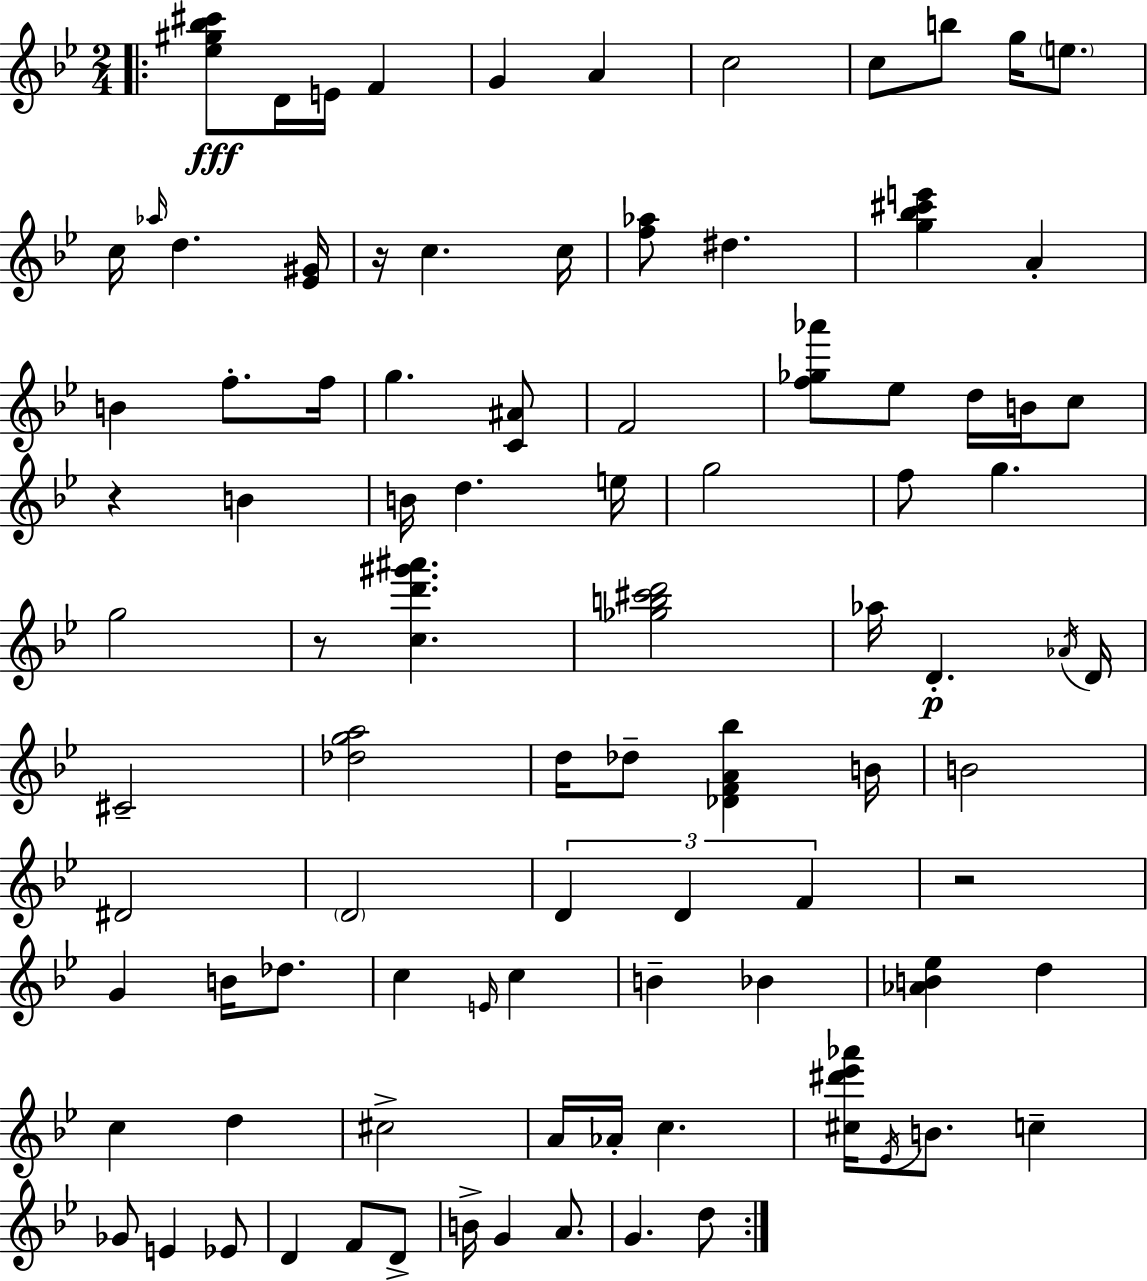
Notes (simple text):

[Eb5,G#5,Bb5,C#6]/e D4/s E4/s F4/q G4/q A4/q C5/h C5/e B5/e G5/s E5/e. C5/s {Ab5/s} D5/q. [Eb4,G#4]/s R/s C5/q. C5/s [F5,Ab5]/e D#5/q. [G5,Bb5,C#6,E6]/q A4/q B4/q F5/e. F5/s G5/q. [C4,A#4]/e F4/h [F5,Gb5,Ab6]/e Eb5/e D5/s B4/s C5/e R/q B4/q B4/s D5/q. E5/s G5/h F5/e G5/q. G5/h R/e [C5,D6,G#6,A#6]/q. [Gb5,B5,C#6,D6]/h Ab5/s D4/q. {Ab4/s} D4/s C#4/h [Db5,G5,A5]/h D5/s Db5/e [Db4,F4,A4,Bb5]/q B4/s B4/h D#4/h D4/h 3(D4/q D4/q F4/q) R/h G4/q B4/s Db5/e. C5/q {E4/s} C5/q B4/q Bb4/q [Ab4,B4,Eb5]/q D5/q C5/q D5/q C#5/h A4/s Ab4/s C5/q. [C#5,D#6,Eb6,Ab6]/s {Eb4/s} B4/e. C5/q Gb4/e E4/q Eb4/e D4/q F4/e D4/e B4/s G4/q A4/e. G4/q. D5/e